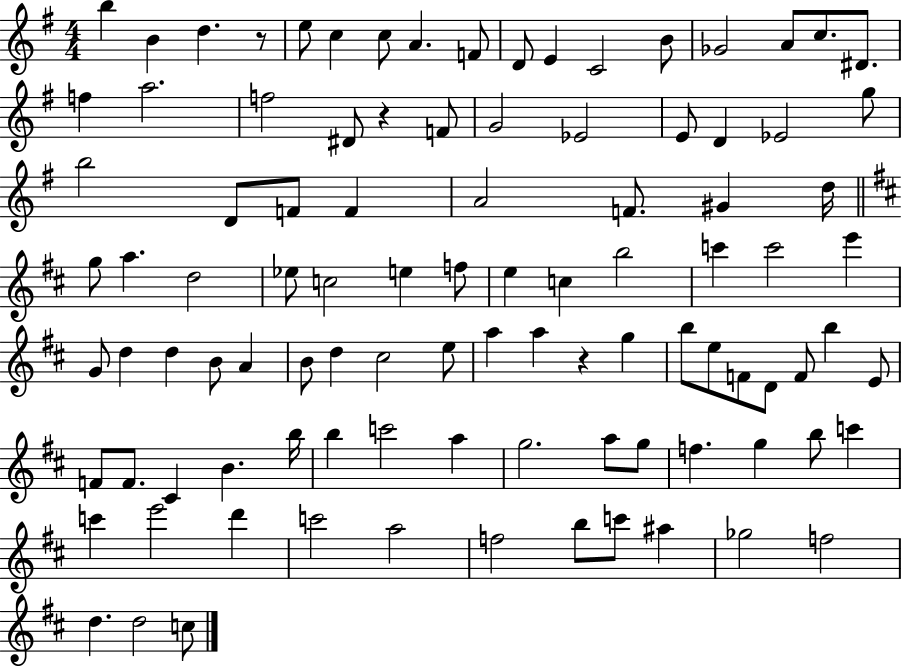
X:1
T:
M:4/4
L:1/8
K:G
b2 B2 d3 z | e c2 c A3 =F | D E2 C4 B | _G4 A c3/2 ^D3/2 |
=f2 a6 | =f4 ^D z2 =F | G4 _E4 | E D2 _E4 g |
b4 D =F =F2 | A4 =F3/2 ^G2 d/2 ||
K:Bm
g a3 d4 | _e =c4 =e2 =f | e2 =c2 b4 | =c'2 =c'4 e'2 |
G d2 d2 B A2 | B d2 c4 e | a2 a2 z2 g2 | b e =F D =F b2 E |
=F =F3/2 C2 B3 b/2 | b2 =c'4 a2 | g6 a g | =f3 g2 b =c'2 |
=c'2 e'4 d'2 | =c'4 a4 | =f4 b =c' ^a2 | _g4 =f4 |
d3 d4 =c |]